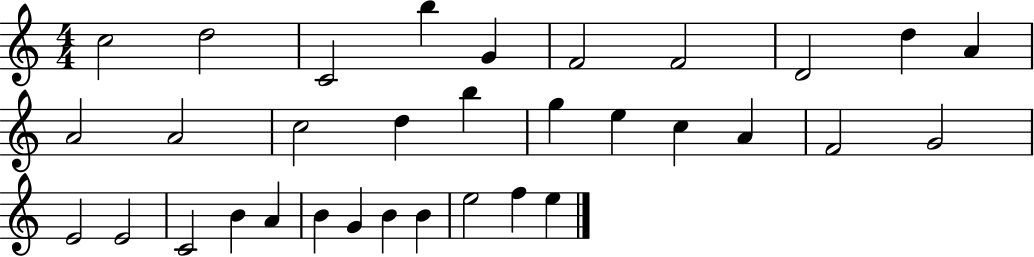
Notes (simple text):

C5/h D5/h C4/h B5/q G4/q F4/h F4/h D4/h D5/q A4/q A4/h A4/h C5/h D5/q B5/q G5/q E5/q C5/q A4/q F4/h G4/h E4/h E4/h C4/h B4/q A4/q B4/q G4/q B4/q B4/q E5/h F5/q E5/q